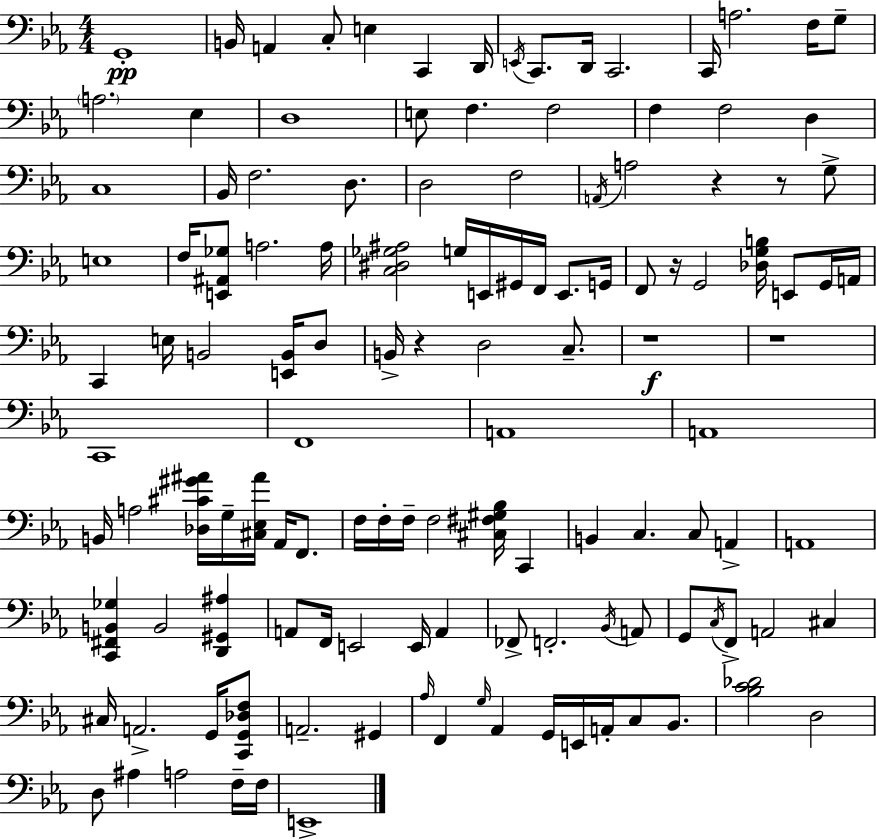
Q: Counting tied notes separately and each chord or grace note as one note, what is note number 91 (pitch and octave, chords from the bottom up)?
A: F2